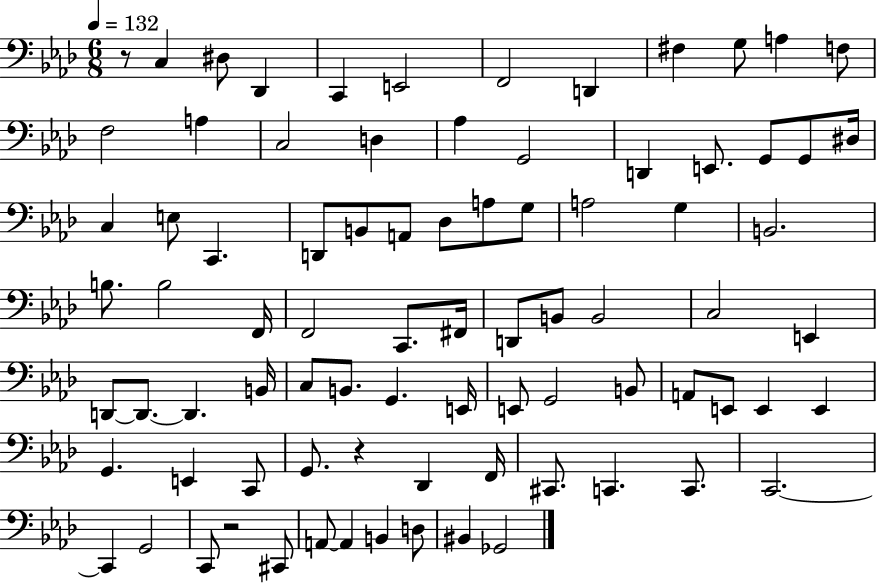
R/e C3/q D#3/e Db2/q C2/q E2/h F2/h D2/q F#3/q G3/e A3/q F3/e F3/h A3/q C3/h D3/q Ab3/q G2/h D2/q E2/e. G2/e G2/e D#3/s C3/q E3/e C2/q. D2/e B2/e A2/e Db3/e A3/e G3/e A3/h G3/q B2/h. B3/e. B3/h F2/s F2/h C2/e. F#2/s D2/e B2/e B2/h C3/h E2/q D2/e D2/e. D2/q. B2/s C3/e B2/e. G2/q. E2/s E2/e G2/h B2/e A2/e E2/e E2/q E2/q G2/q. E2/q C2/e G2/e. R/q Db2/q F2/s C#2/e. C2/q. C2/e. C2/h. C2/q G2/h C2/e R/h C#2/e A2/e A2/q B2/q D3/e B#2/q Gb2/h